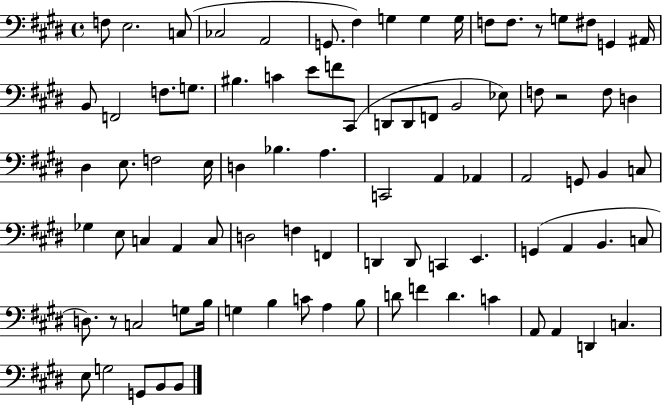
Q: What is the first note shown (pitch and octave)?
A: F3